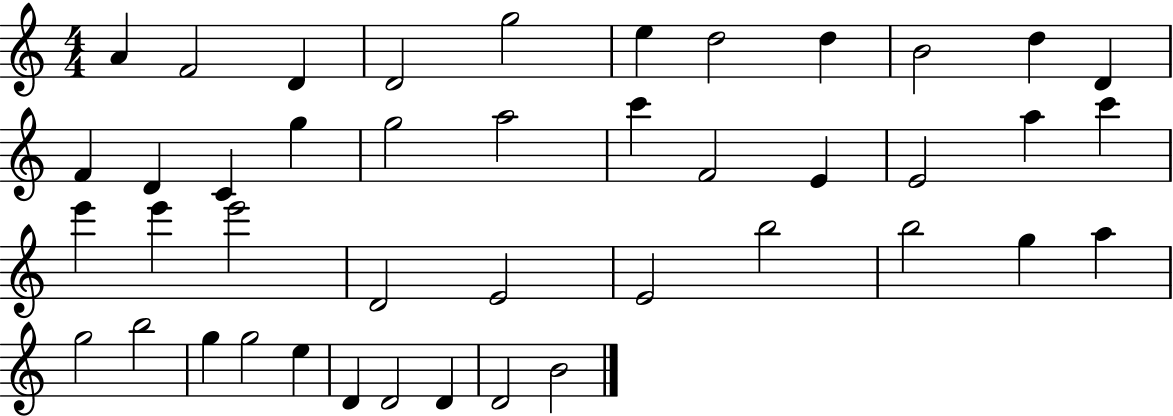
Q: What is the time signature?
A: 4/4